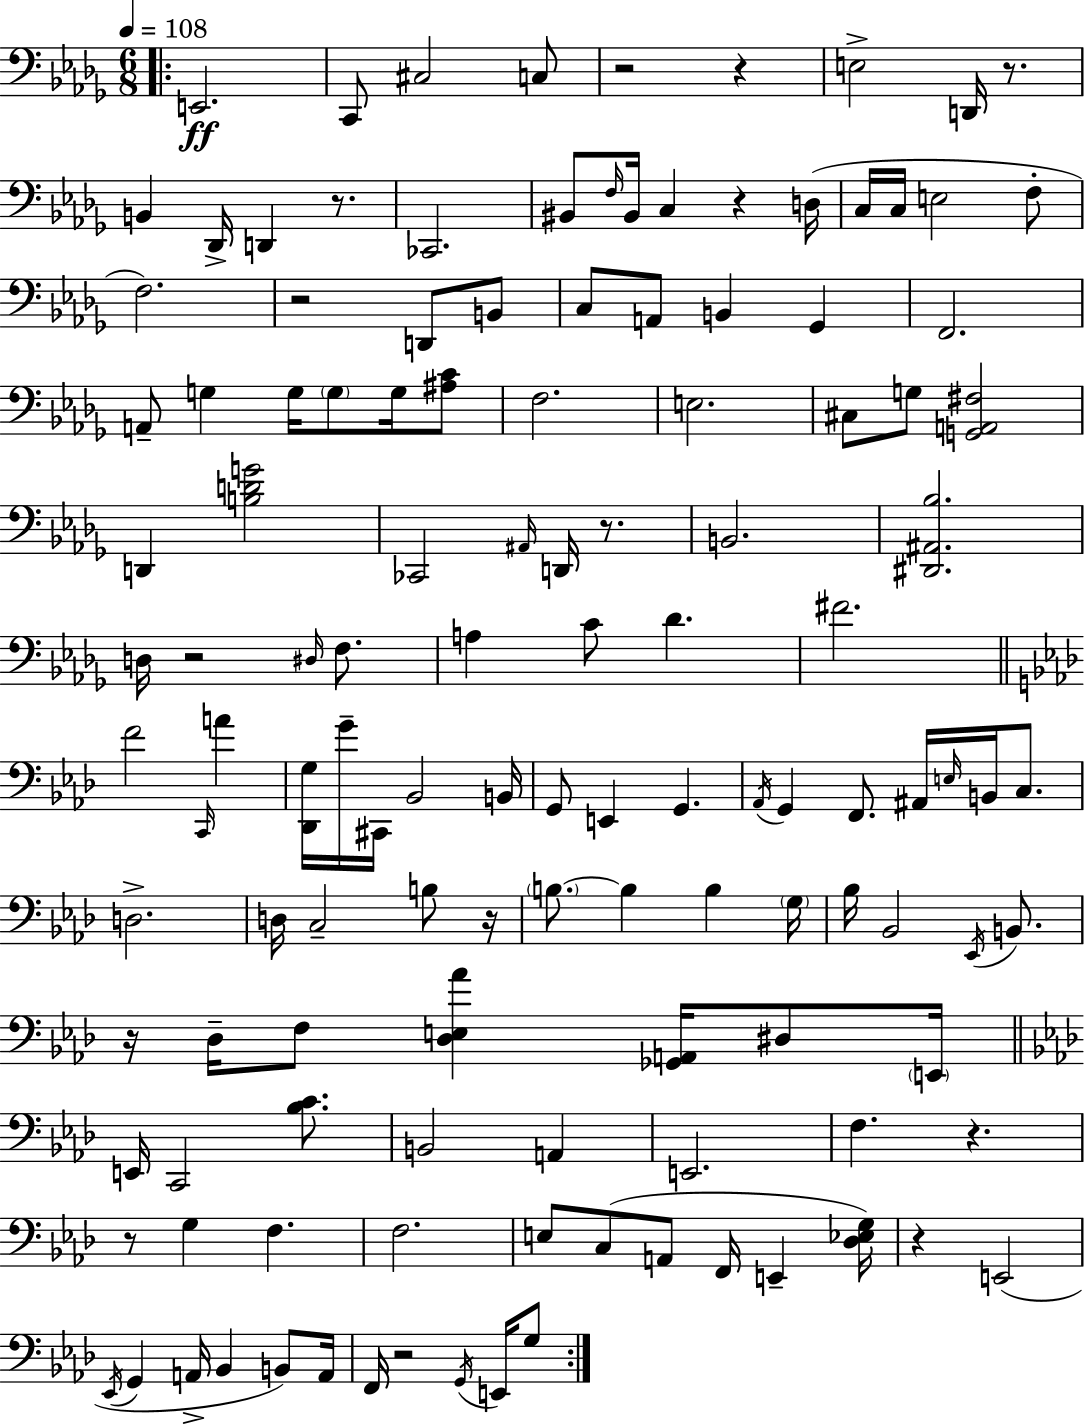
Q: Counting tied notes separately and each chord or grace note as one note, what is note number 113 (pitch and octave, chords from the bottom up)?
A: G2